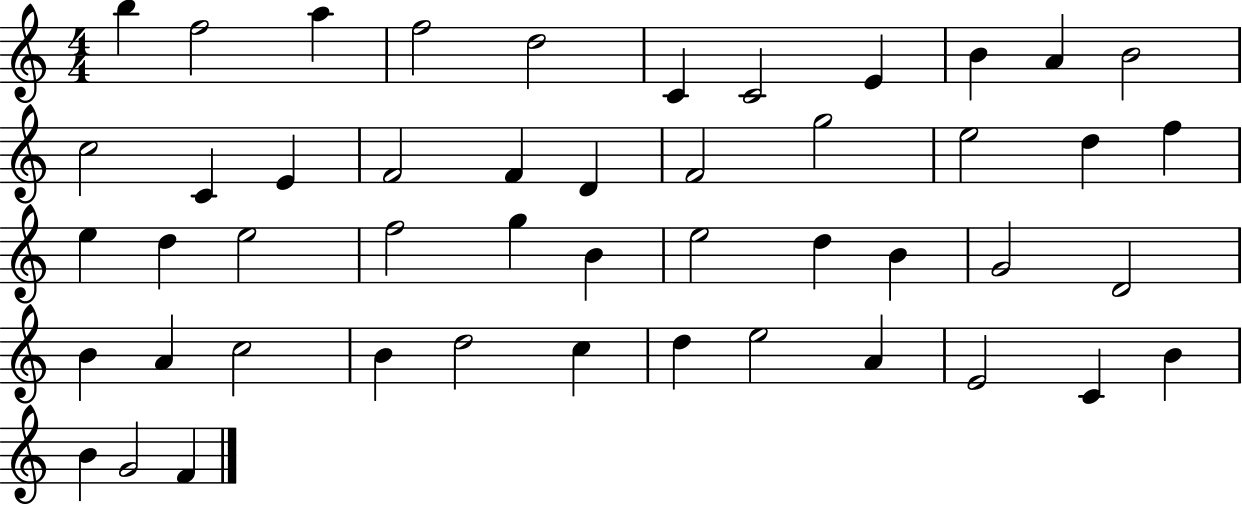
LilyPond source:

{
  \clef treble
  \numericTimeSignature
  \time 4/4
  \key c \major
  b''4 f''2 a''4 | f''2 d''2 | c'4 c'2 e'4 | b'4 a'4 b'2 | \break c''2 c'4 e'4 | f'2 f'4 d'4 | f'2 g''2 | e''2 d''4 f''4 | \break e''4 d''4 e''2 | f''2 g''4 b'4 | e''2 d''4 b'4 | g'2 d'2 | \break b'4 a'4 c''2 | b'4 d''2 c''4 | d''4 e''2 a'4 | e'2 c'4 b'4 | \break b'4 g'2 f'4 | \bar "|."
}